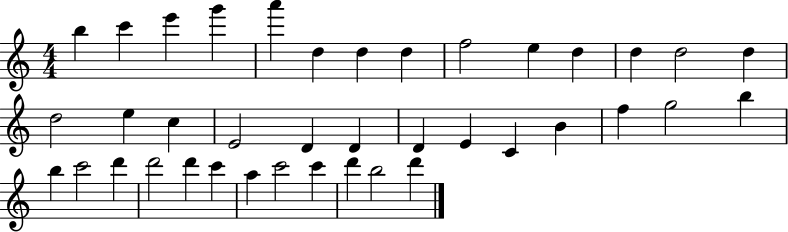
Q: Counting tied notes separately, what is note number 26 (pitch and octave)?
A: G5